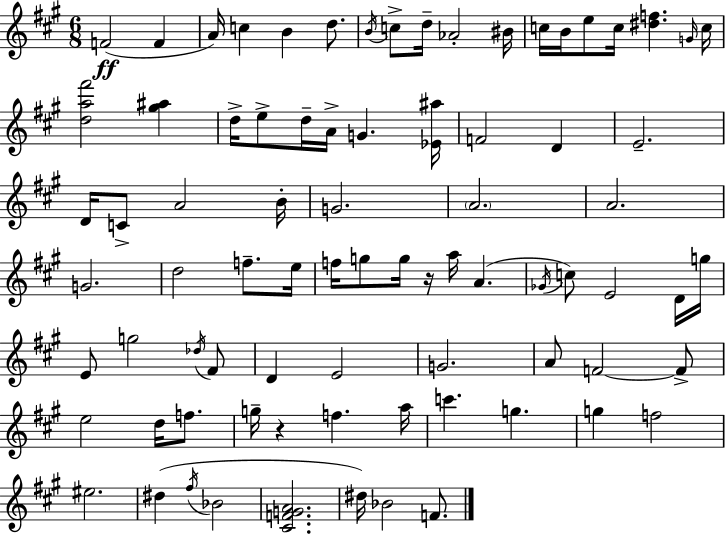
{
  \clef treble
  \numericTimeSignature
  \time 6/8
  \key a \major
  f'2(\ff f'4 | a'16) c''4 b'4 d''8. | \acciaccatura { b'16 } c''8-> d''16-- aes'2-. bis'16 | c''16 b'16 e''8 c''16 <dis'' f''>4. \grace { g'16 } c''16 | \break <d'' a'' fis'''>2 <gis'' ais''>4 | d''16-> e''8-> d''16-- a'16-> g'4. <ees' ais''>16 | f'2 d'4 | e'2.-- | \break d'16 c'8-> a'2 b'16-. | g'2. | \parenthesize a'2. | a'2. | \break g'2. | d''2 f''8.-- e''16 | f''16 g''8 g''16 r16 a''16 a'4.( | \acciaccatura { ges'16 } c''8) e'2 d'16 g''16 | \break e'8 g''2 \acciaccatura { des''16 } fis'8 | d'4 e'2 | g'2. | a'8 f'2~ f'8-> | \break e''2 d''16 f''8. | g''16-- r4 f''4. a''16 | c'''4. g''4. | g''4 f''2 | \break eis''2. | dis''4( \acciaccatura { fis''16 } bes'2 | <cis' f' g' a'>2. | dis''16) bes'2 f'8. | \break \bar "|."
}